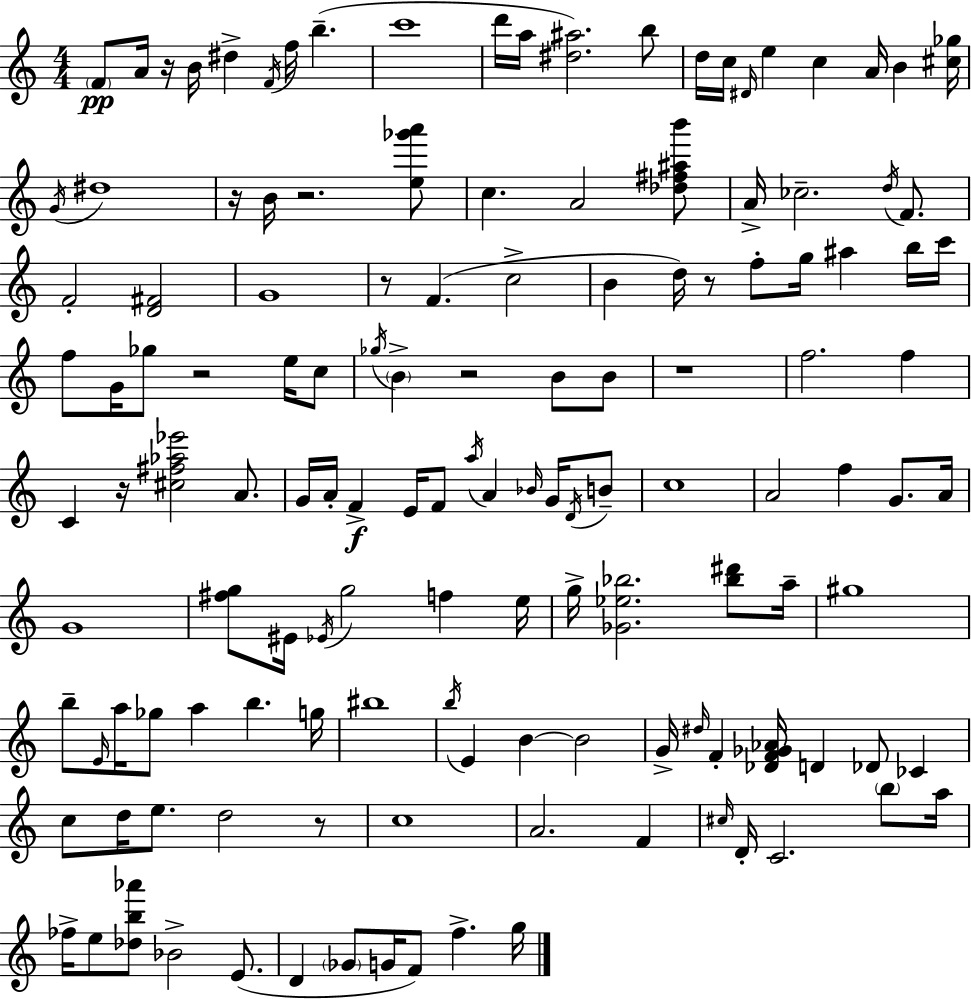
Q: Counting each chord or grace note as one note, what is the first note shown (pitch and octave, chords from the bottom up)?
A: F4